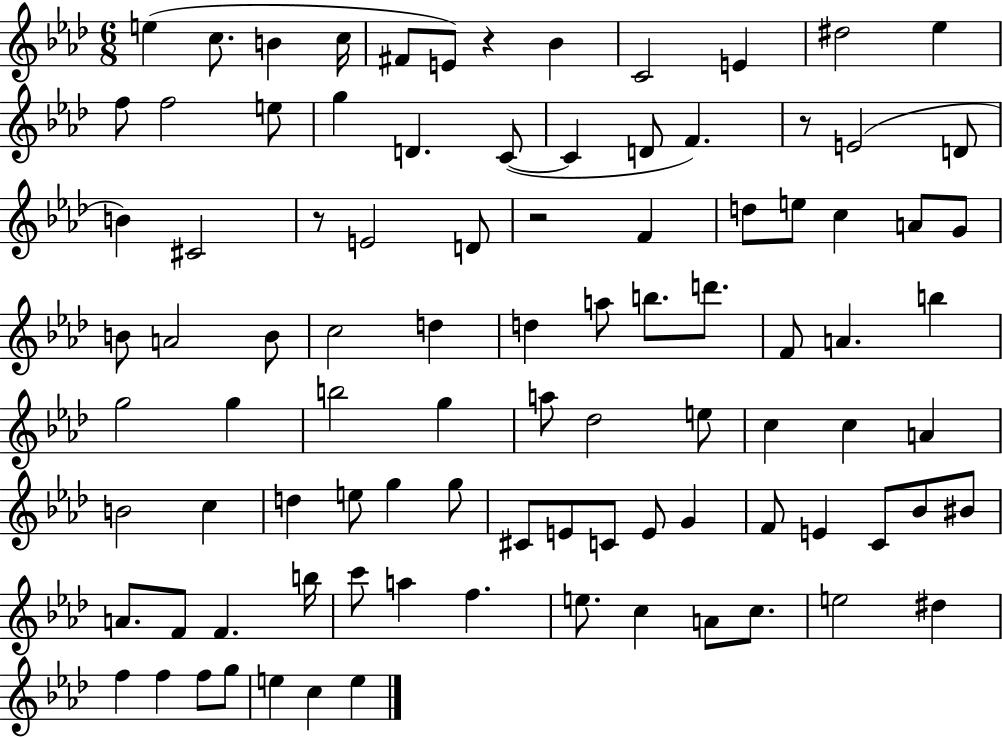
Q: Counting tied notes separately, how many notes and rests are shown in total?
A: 94